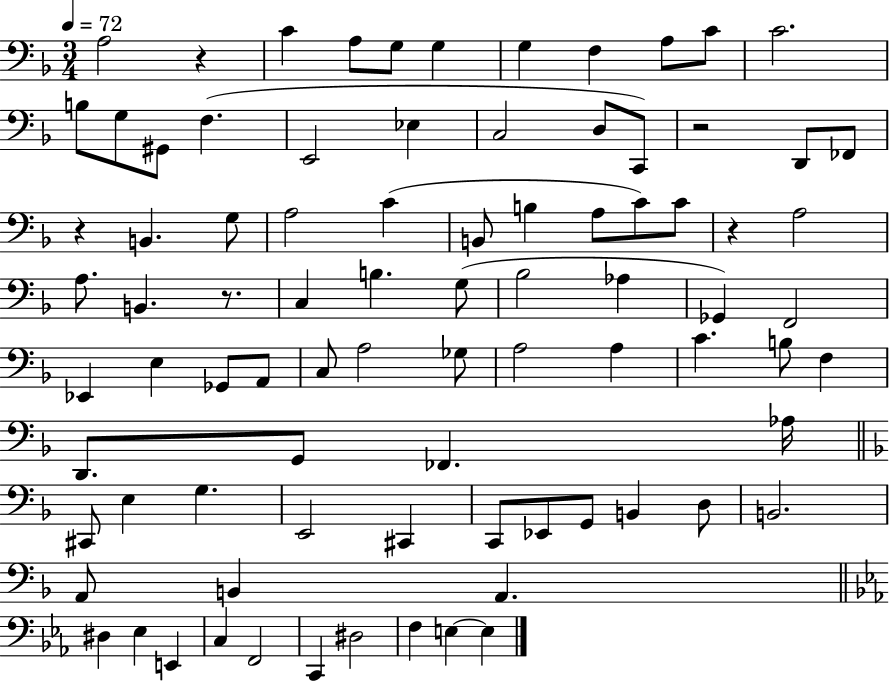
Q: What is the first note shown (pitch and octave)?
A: A3